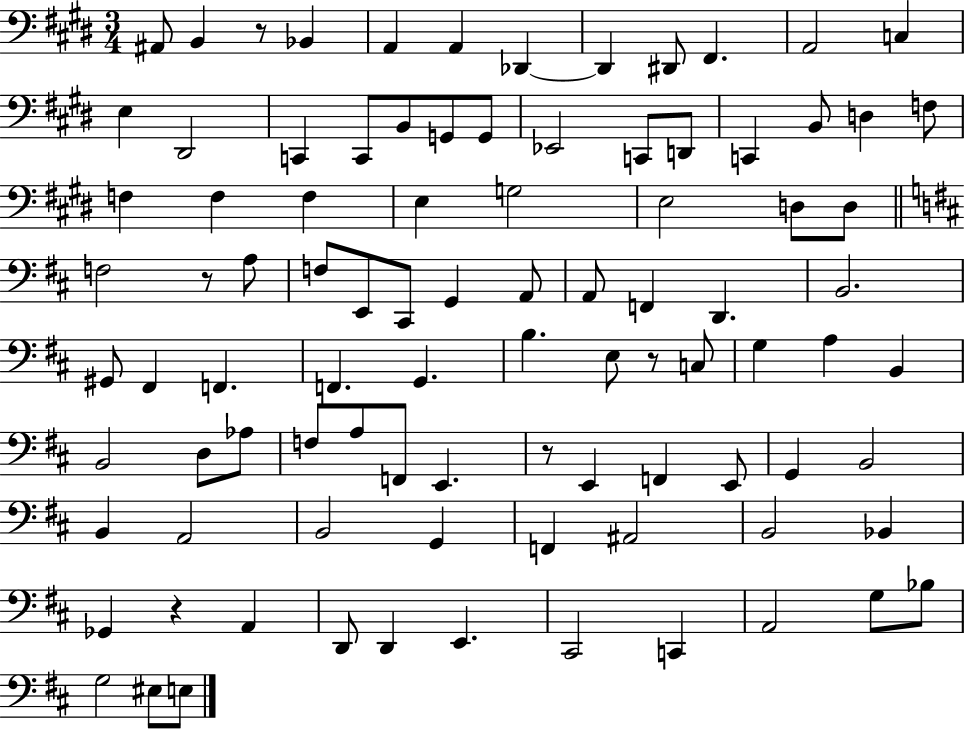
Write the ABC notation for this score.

X:1
T:
M:3/4
L:1/8
K:E clef=bass
^A,, B,,2 z _B,,2 | A,,2 A,,2 _D,,2- | _D,,2 ^D,, F,,3 | A,,4 =C,2 |
E,2 D,,4 | =C,,2 =C,, B,, =G,, =G,, | _E,,4 =C,, =D,, | =C,,2 B,, =D,2 =F, |
=F,2 =F,2 =F,2 | E,2 =G,4 | E,4 =D, =D, ||
K:D clef=bass
=F,4 z A, | =F, E,, C,, G,,2 A,, | A,, =F,,2 D,,3 | B,,6 |
^G,, F,,2 =F,,3 | =F,,3 G,,3 | B,3 E, z =C, | G,2 A,2 B,,2 |
B,,4 D, _A, | =F, A, =F,, E,,3 | z E,,2 =F,,2 E,, | G,,2 B,,4 |
B,,2 A,,4 | B,,4 G,,2 | =F,,2 ^A,,4 | B,,4 _B,,2 |
_G,,2 z2 A,,2 | D,, D,,2 E,,3 | C,,4 =C,,2 | A,,4 G, _B, |
G,4 ^E, =E, |]